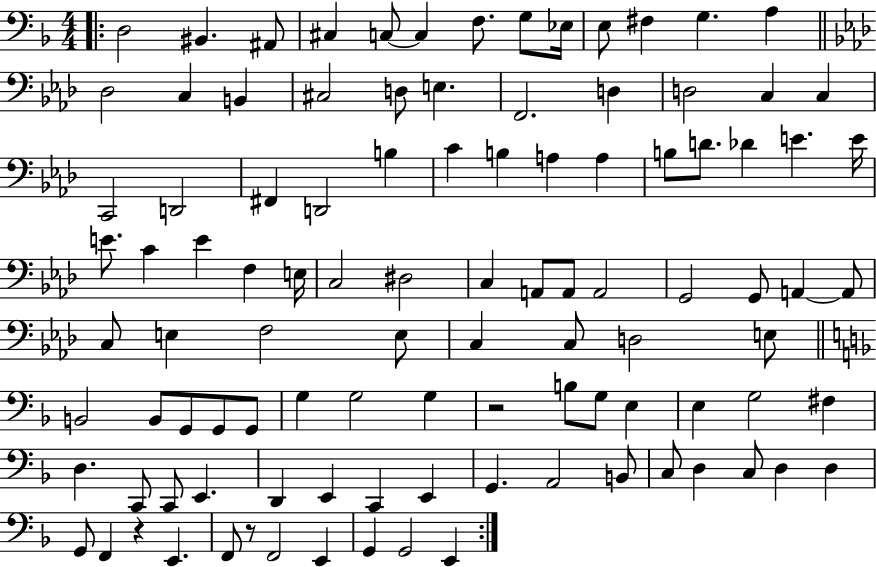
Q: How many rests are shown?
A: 3